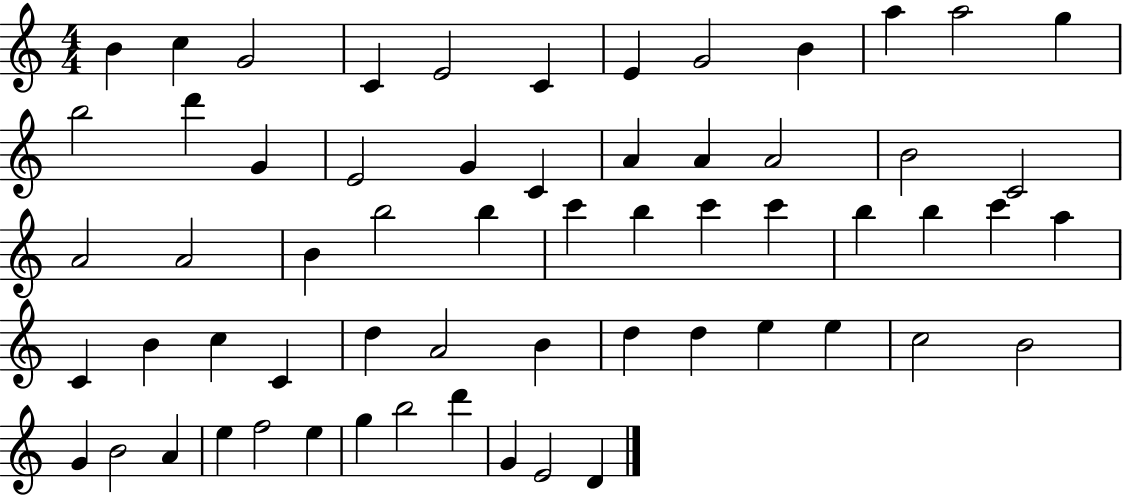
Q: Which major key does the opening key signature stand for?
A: C major